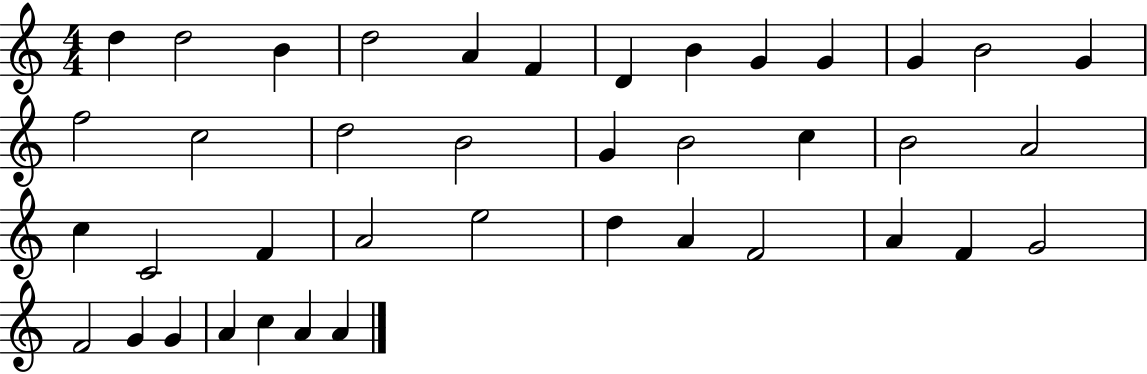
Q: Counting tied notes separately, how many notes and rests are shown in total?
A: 40